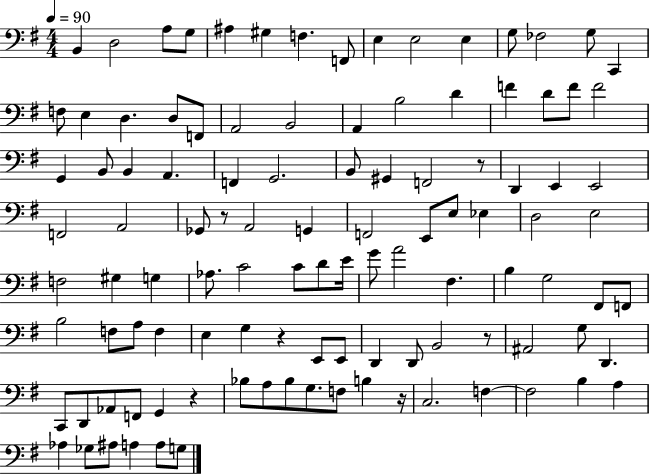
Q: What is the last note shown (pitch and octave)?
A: G3